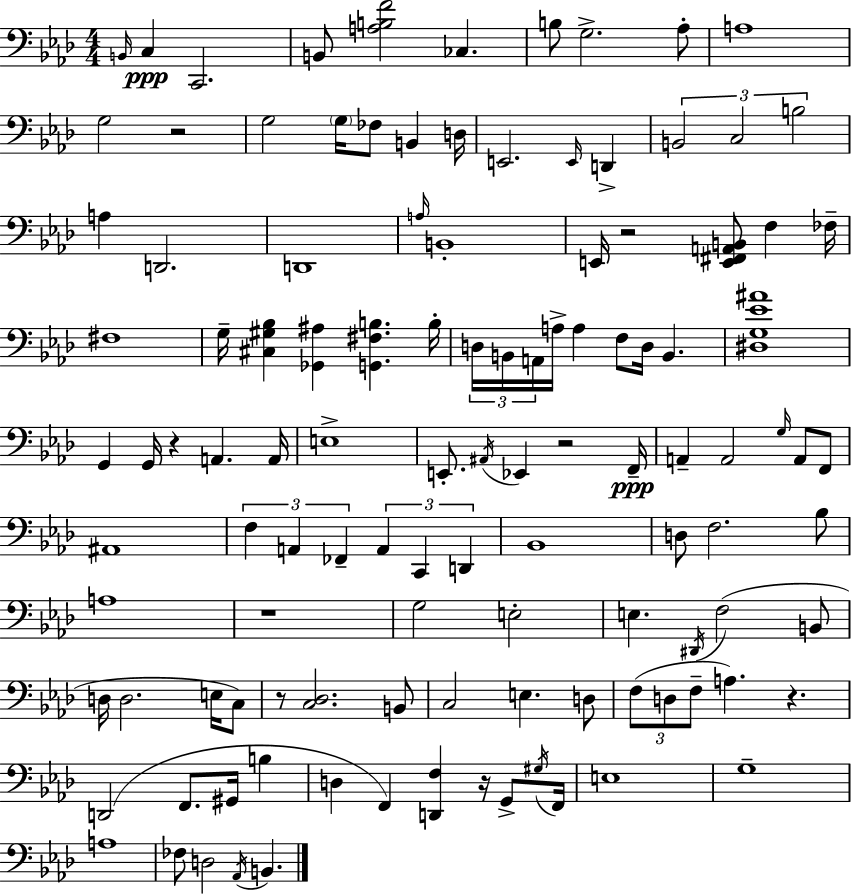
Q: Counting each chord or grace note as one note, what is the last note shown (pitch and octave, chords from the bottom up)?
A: B2